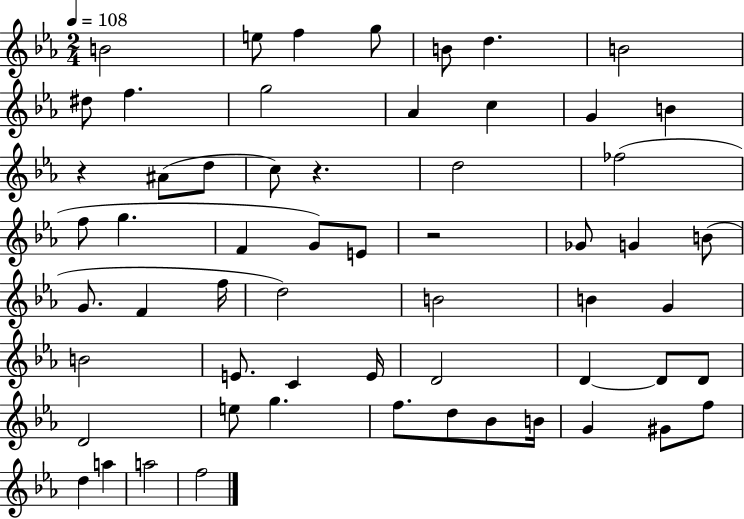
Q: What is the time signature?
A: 2/4